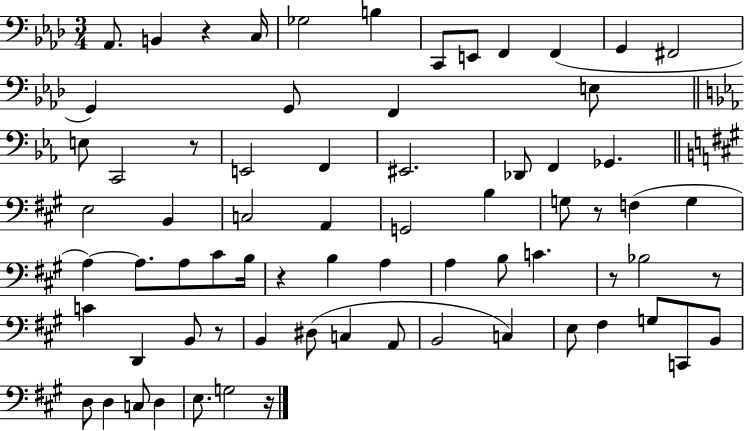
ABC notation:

X:1
T:
M:3/4
L:1/8
K:Ab clef=bass
A,,3/2 =B,,2 z2 C,/2 | _G,4 =B,2 | C,, =E,, F,,2 (F,,2 | G,,2 ^F,,4 |
G,,2) G,, F,,2 =E, ||
K:Cm clef=bass
=E, C,,4 z | =E,,4 F,,2 | ^E,,6 | _D,, F,,2 _G,,3 ||
K:A clef=bass
E,4 B,,2 | =C,4 A,,2 | =G,,4 B,2 | =G, z (=F,2 =G,2 |
A,2-) A,3/2 A, C B,/2 | z2 B,2 A,2 | A,2 B, =C3 | z _B,4 z |
=C2 D,,2 B,, z | B,,2 (^D, =C,2 A,, | B,,4 =C,2) | E, F,2 =G, =C,, B,, |
D, D,2 =C, D,2 | E,3/2 =G,4 z/2 |]